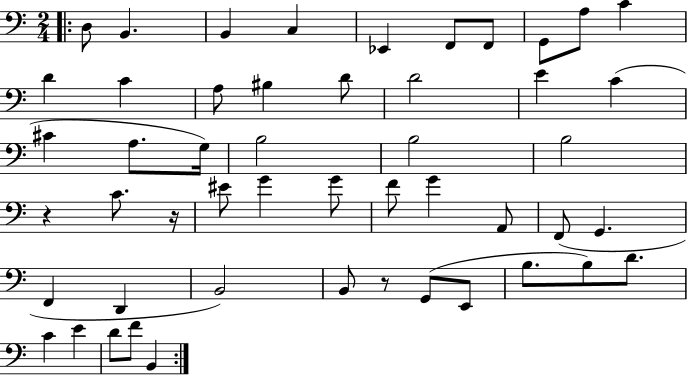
{
  \clef bass
  \numericTimeSignature
  \time 2/4
  \key c \major
  \repeat volta 2 { \bar ".|:" d8 b,4. | b,4 c4 | ees,4 f,8 f,8 | g,8 a8 c'4 | \break d'4 c'4 | a8 bis4 d'8 | d'2 | e'4 c'4( | \break cis'4 a8. g16) | b2 | b2 | b2 | \break r4 c'8. r16 | eis'8 g'4 g'8 | f'8 g'4 a,8 | f,8( g,4. | \break f,4 d,4 | b,2) | b,8 r8 g,8( e,8 | b8. b8) d'8. | \break c'4 e'4 | d'8 f'8 b,4 | }
}